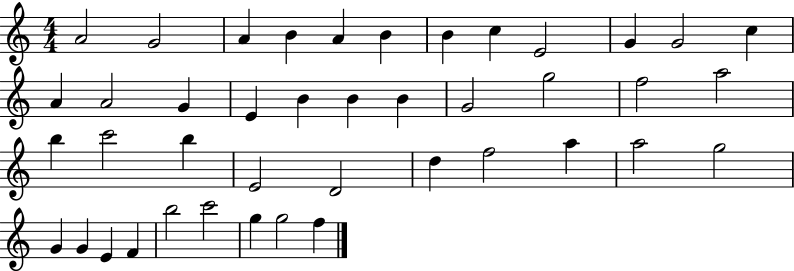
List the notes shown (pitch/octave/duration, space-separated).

A4/h G4/h A4/q B4/q A4/q B4/q B4/q C5/q E4/h G4/q G4/h C5/q A4/q A4/h G4/q E4/q B4/q B4/q B4/q G4/h G5/h F5/h A5/h B5/q C6/h B5/q E4/h D4/h D5/q F5/h A5/q A5/h G5/h G4/q G4/q E4/q F4/q B5/h C6/h G5/q G5/h F5/q